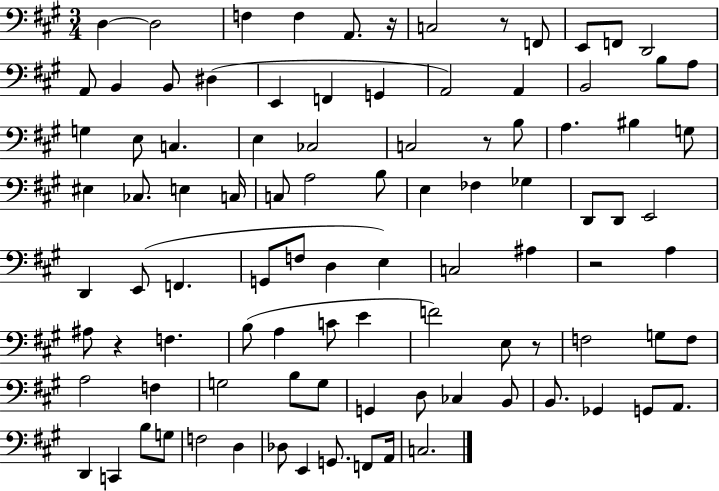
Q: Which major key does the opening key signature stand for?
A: A major